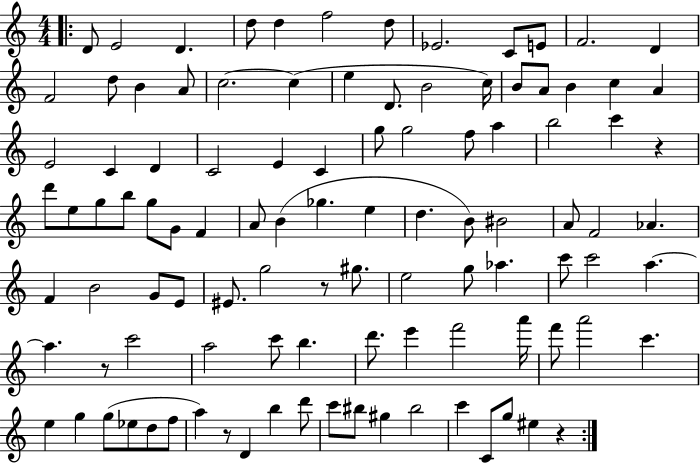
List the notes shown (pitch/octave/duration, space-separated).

D4/e E4/h D4/q. D5/e D5/q F5/h D5/e Eb4/h. C4/e E4/e F4/h. D4/q F4/h D5/e B4/q A4/e C5/h. C5/q E5/q D4/e. B4/h C5/s B4/e A4/e B4/q C5/q A4/q E4/h C4/q D4/q C4/h E4/q C4/q G5/e G5/h F5/e A5/q B5/h C6/q R/q D6/e E5/e G5/e B5/e G5/e G4/e F4/q A4/e B4/q Gb5/q. E5/q D5/q. B4/e B#4/h A4/e F4/h Ab4/q. F4/q B4/h G4/e E4/e E#4/e. G5/h R/e G#5/e. E5/h G5/e Ab5/q. C6/e C6/h A5/q. A5/q. R/e C6/h A5/h C6/e B5/q. D6/e. E6/q F6/h A6/s F6/e A6/h C6/q. E5/q G5/q G5/e Eb5/e D5/e F5/e A5/q R/e D4/q B5/q D6/e C6/e B#5/e G#5/q B#5/h C6/q C4/e G5/e E#5/q R/q